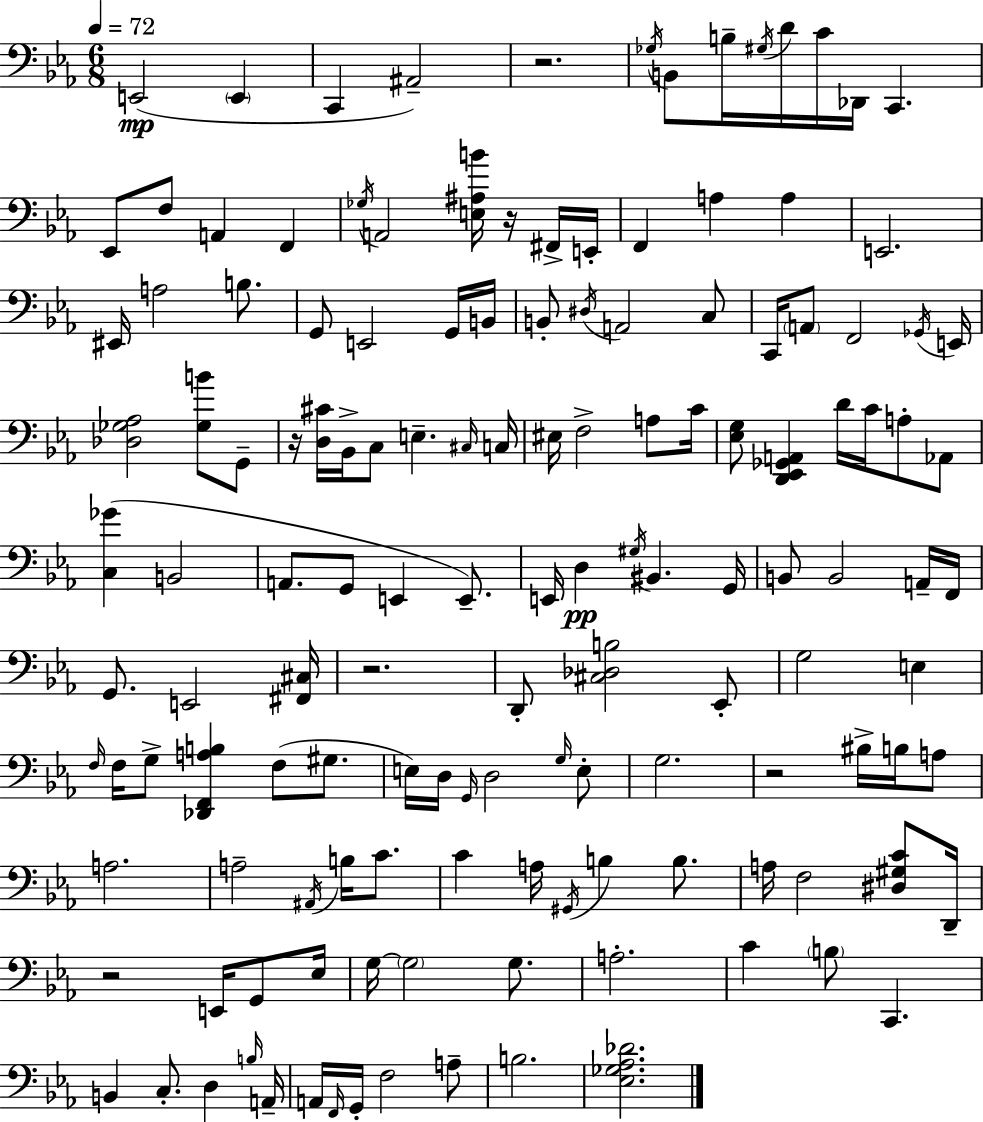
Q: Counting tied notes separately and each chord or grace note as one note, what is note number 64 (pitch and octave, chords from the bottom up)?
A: G2